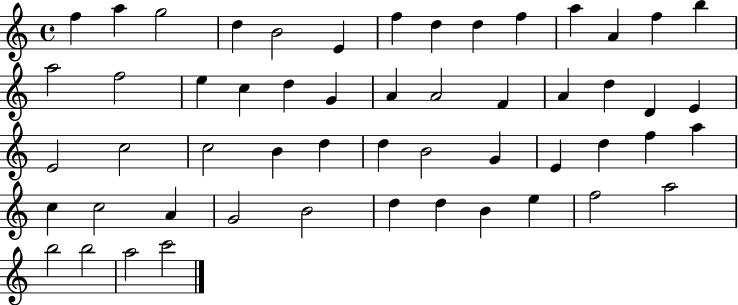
F5/q A5/q G5/h D5/q B4/h E4/q F5/q D5/q D5/q F5/q A5/q A4/q F5/q B5/q A5/h F5/h E5/q C5/q D5/q G4/q A4/q A4/h F4/q A4/q D5/q D4/q E4/q E4/h C5/h C5/h B4/q D5/q D5/q B4/h G4/q E4/q D5/q F5/q A5/q C5/q C5/h A4/q G4/h B4/h D5/q D5/q B4/q E5/q F5/h A5/h B5/h B5/h A5/h C6/h